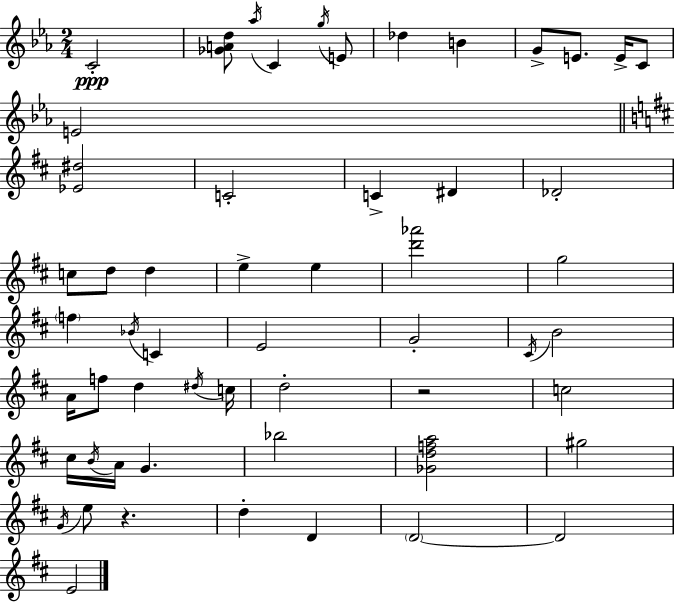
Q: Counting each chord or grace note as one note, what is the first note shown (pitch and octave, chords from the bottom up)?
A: C4